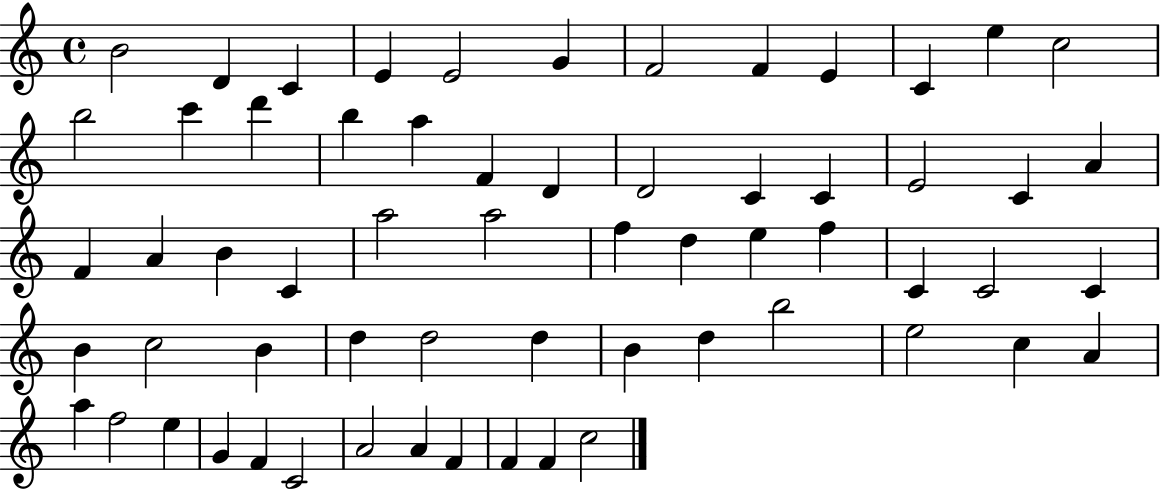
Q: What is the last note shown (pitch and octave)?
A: C5